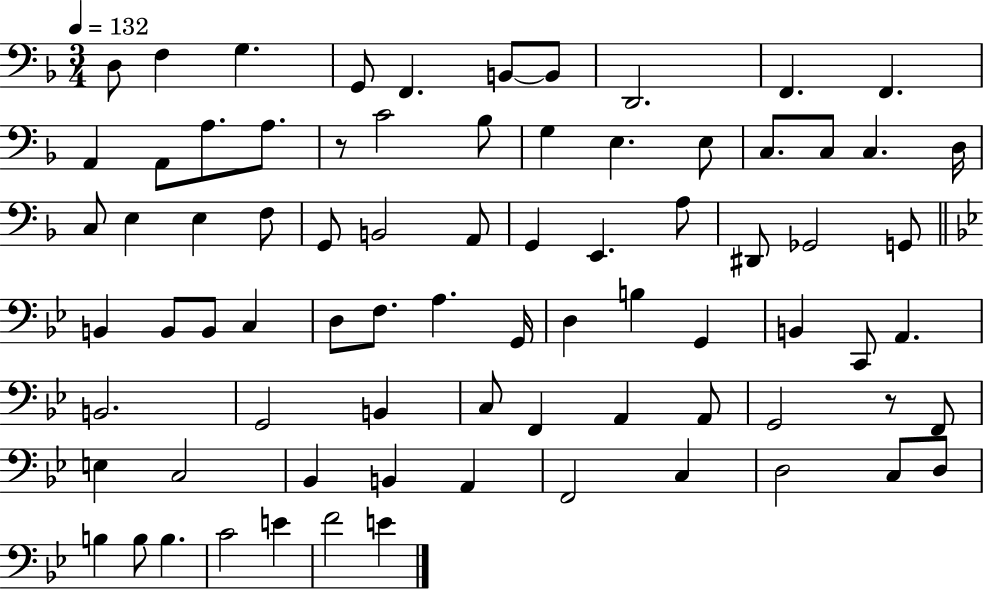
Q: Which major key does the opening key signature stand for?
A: F major